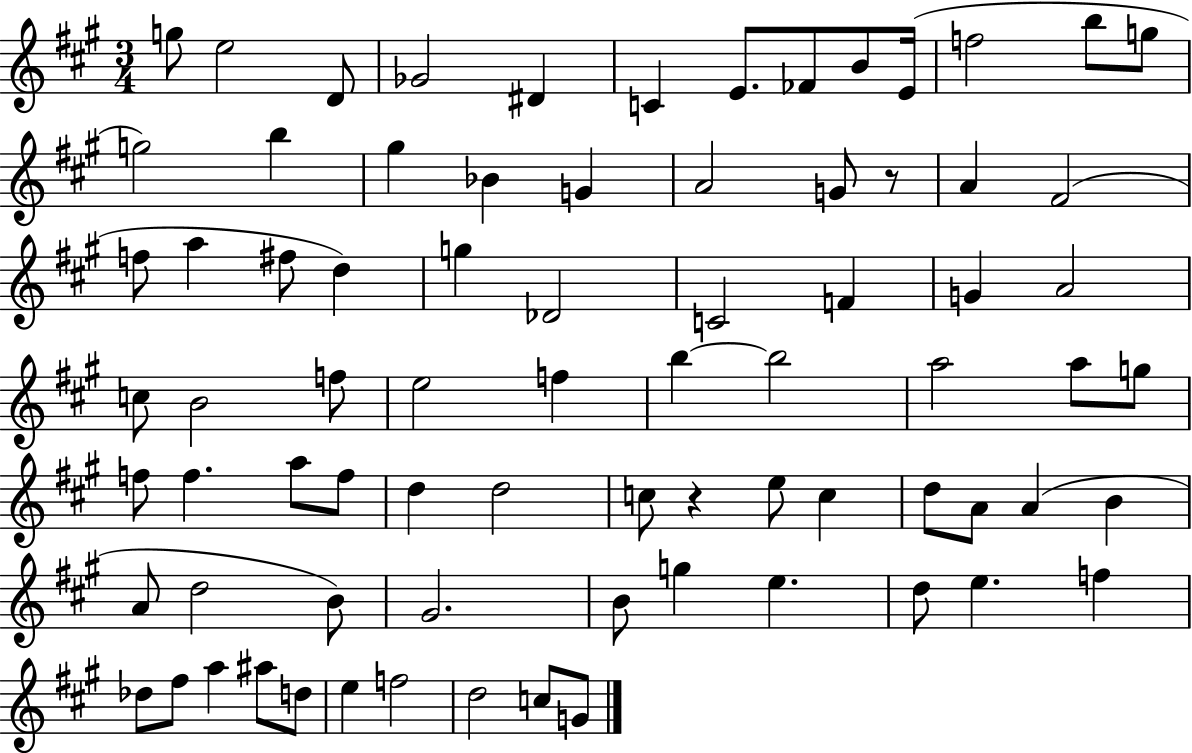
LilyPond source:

{
  \clef treble
  \numericTimeSignature
  \time 3/4
  \key a \major
  g''8 e''2 d'8 | ges'2 dis'4 | c'4 e'8. fes'8 b'8 e'16( | f''2 b''8 g''8 | \break g''2) b''4 | gis''4 bes'4 g'4 | a'2 g'8 r8 | a'4 fis'2( | \break f''8 a''4 fis''8 d''4) | g''4 des'2 | c'2 f'4 | g'4 a'2 | \break c''8 b'2 f''8 | e''2 f''4 | b''4~ b''2 | a''2 a''8 g''8 | \break f''8 f''4. a''8 f''8 | d''4 d''2 | c''8 r4 e''8 c''4 | d''8 a'8 a'4( b'4 | \break a'8 d''2 b'8) | gis'2. | b'8 g''4 e''4. | d''8 e''4. f''4 | \break des''8 fis''8 a''4 ais''8 d''8 | e''4 f''2 | d''2 c''8 g'8 | \bar "|."
}